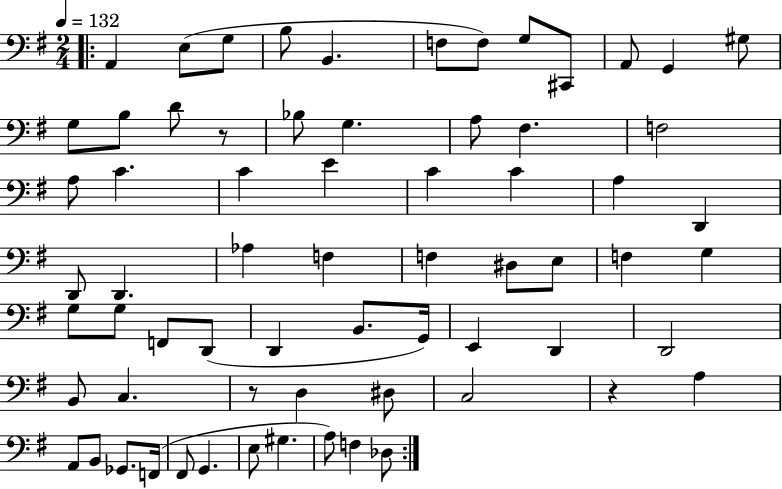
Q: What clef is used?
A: bass